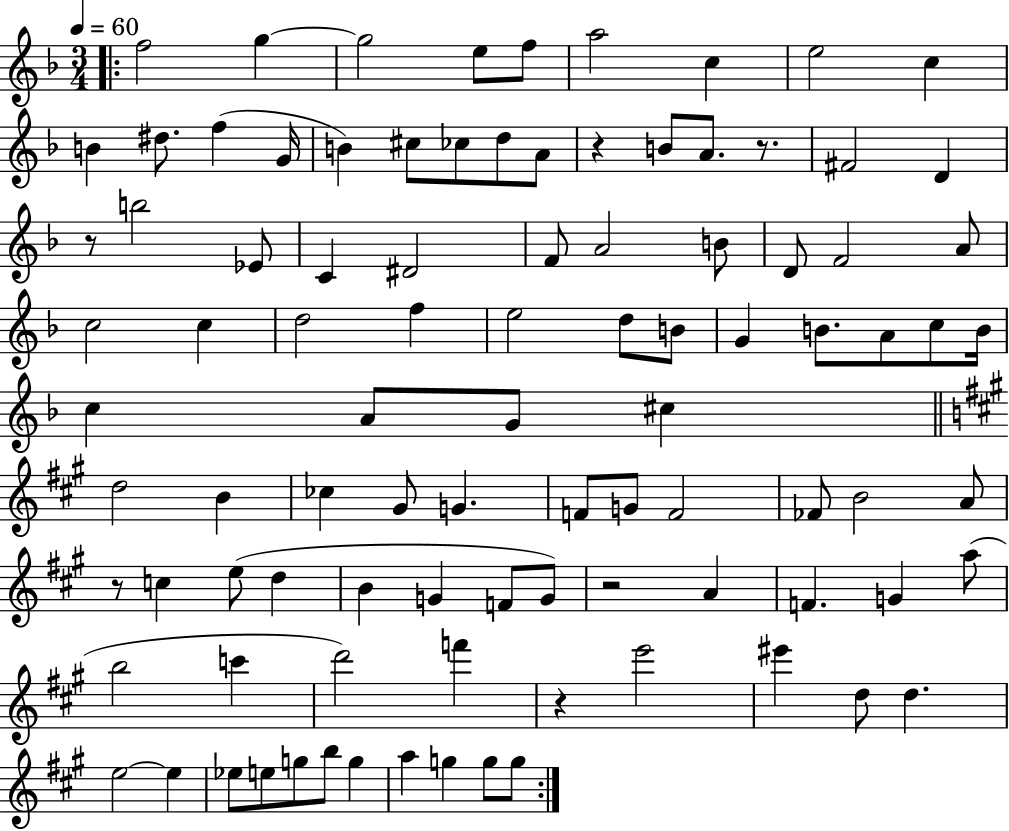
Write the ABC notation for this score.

X:1
T:
M:3/4
L:1/8
Q:1/4=60
K:F
|: f4 g2- | g4 e f | a4 c2 | e4 c2 |
=B2 ^d3/2 (f2 G/2 | =B2) ^c _c d A | z2 =B A3/2 z3/2 | ^F4 D2 |
z =b4 _E | C2 ^D4 | F A4 =B | D F4 A |
c4 c2 | d4 f2 | e4 d =B | G2 =B3/2 A c =B/2 |
c2 A G ^c2 ||
K:A
d4 B2 | _c2 G =G3 | =F =G =F4 | _F B4 A |
z =c2 (e d2 | B2 =G2 =F =G) | z4 A2 | =F3 =G2 (a |
b4 =c'2 | d'4) =f'2 | z2 e'4 | ^e'2 d d3 |
e4- e2 | _e =e =g b =g2 | a2 =g2 =g =g :|